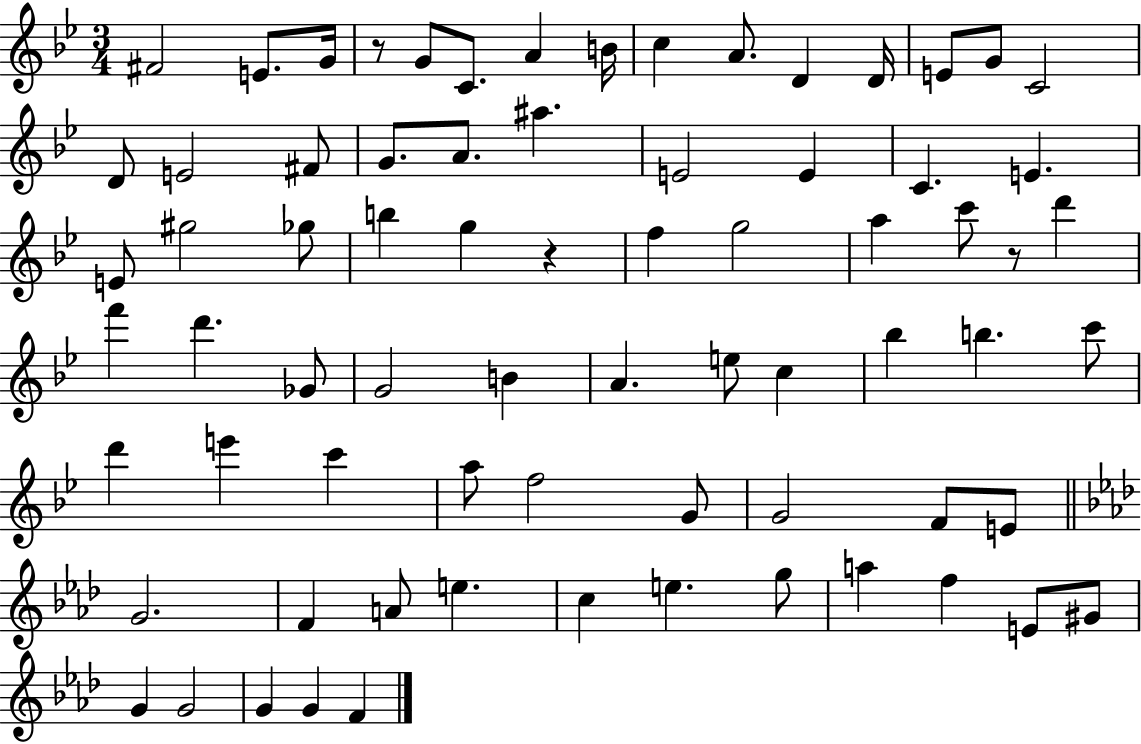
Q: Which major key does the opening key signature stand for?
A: Bb major